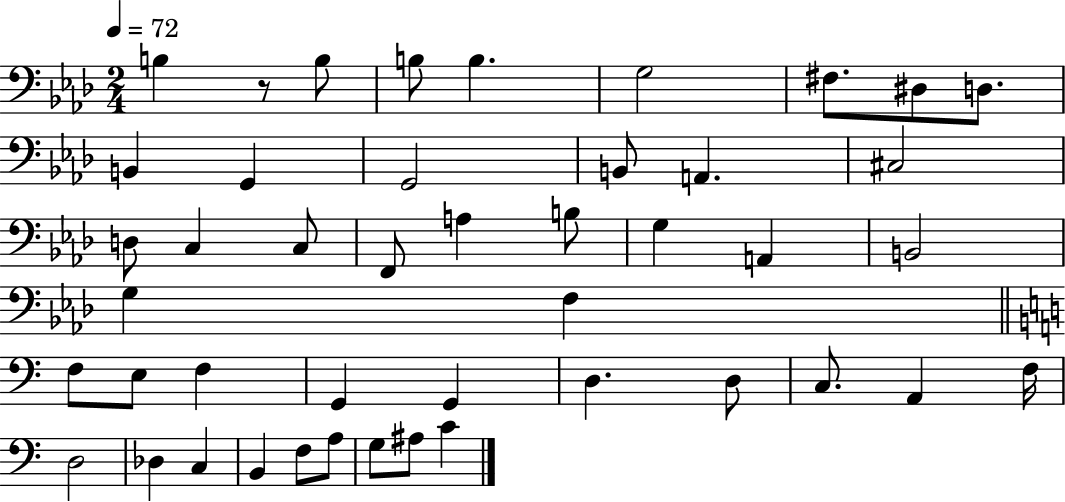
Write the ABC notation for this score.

X:1
T:
M:2/4
L:1/8
Q:1/4=72
K:Ab clef=bass
=B,2 z =B, | =B, =B,3 | G,4 | ^F,3/2 ^D, =D,3/2 |
=B,,2 G,,2 | G,,4 | =B,, =A,,3 | ^C,4 |
=D, C,2 C, | F,, =A,2 =B, | G,2 =A,,2 | =B,,4 |
G,2 F,2 ||
K:C clef=bass
F, E, F,2 | G,,2 G,,2 | D,3 D, | C,3/2 A,,2 F,/2 |
D,4 | _D,2 C,2 | B,,2 F, A, | G, ^A, C2 |]